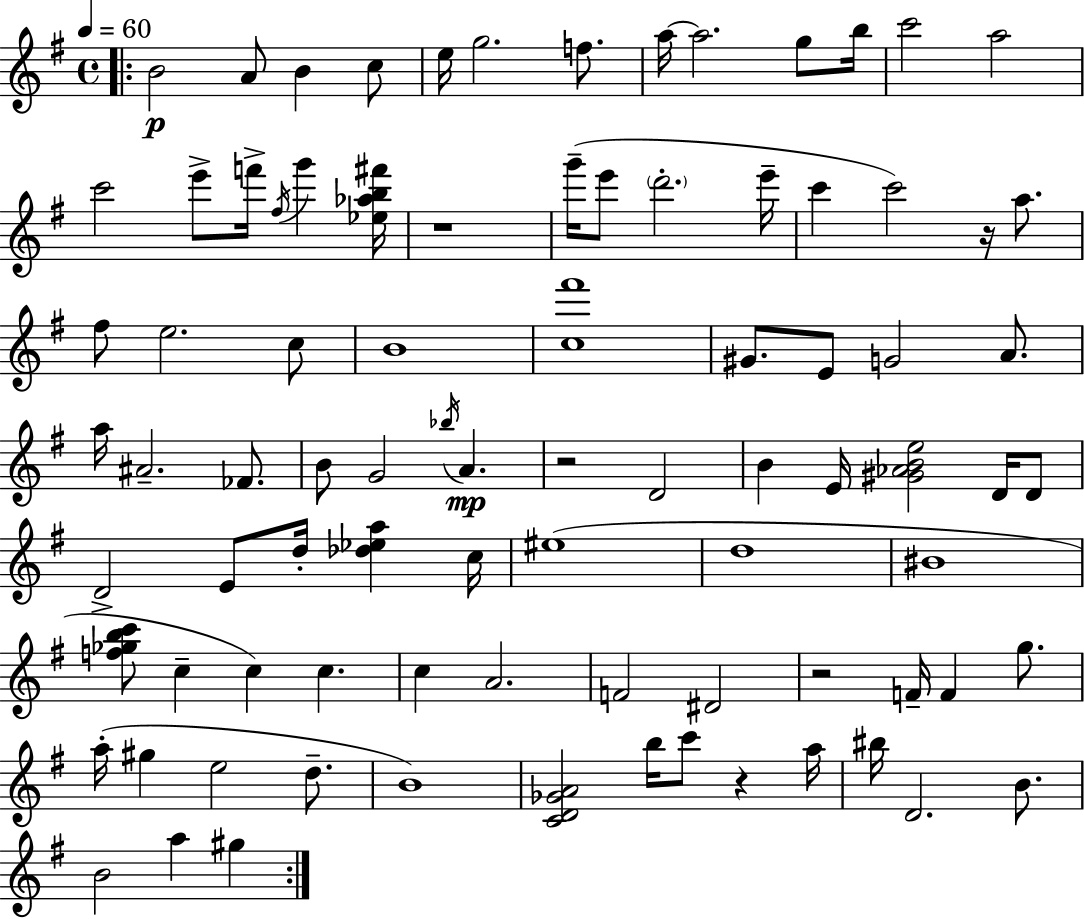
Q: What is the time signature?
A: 4/4